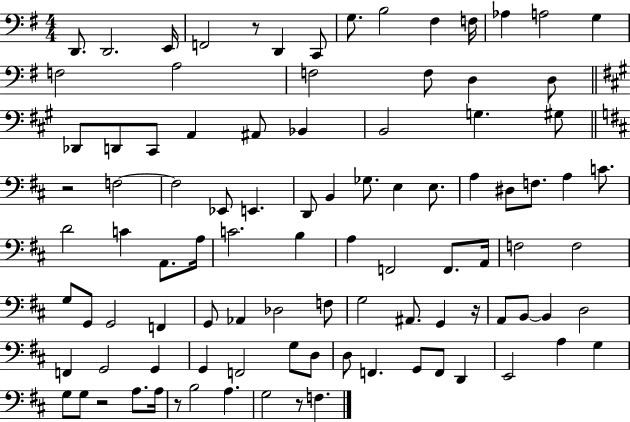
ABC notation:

X:1
T:
M:4/4
L:1/8
K:G clef=bass
D,,3/2 D,,6 E,,/2 | =F,,4 z D,,2 C,, | G,3/2 B,4 F,2 =F,/2 | _A,2 =A,4 G,2 |
=F,4 A,4 | =F,4 =F, D,2 D, ||
K:A clef=bass
_D,, =D,, C,, A,,2 ^A,, _B,,2 | B,,4 =G,3 ^G, ||
K:D clef=bass
z4 =F,4- | =F,4 _E,, =E,,3 | D,, B,,2 _G,3/2 E,2 E,3/2 | A,2 ^D, =F,3/2 A,2 =C3/2 |
D4 =C2 A,,3/2 A,/2 | =C6 B,2 | A,2 =F,,4 =F,,3/2 A,,/2 | =F,4 =F,4 |
G, G,, G,,4 =F,,2 | G,, _A,,2 _D,4 =F, | G,4 ^A,,3/2 G,,2 z/2 | A,, B,,- B,,2 D,4 |
=F,,2 G,,4 G,,2 | G,,2 =F,,4 G, D, | D, =F,,3 G,, =F,, D,,2 | E,,4 A,2 G,2 |
G, G, z4 A,3/2 A,/2 | z B,4 A,3 | G,4 z =F,3 |]